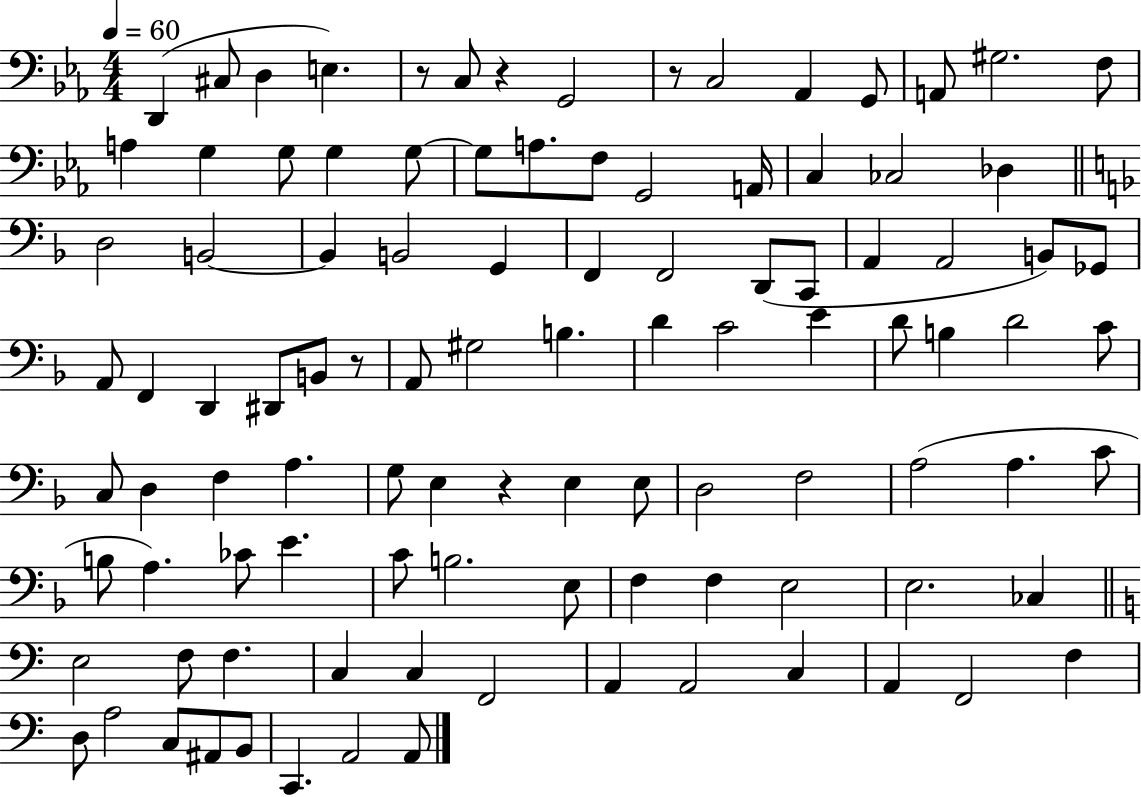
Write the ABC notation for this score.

X:1
T:
M:4/4
L:1/8
Q:1/4=60
K:Eb clef=bass
(D,,2 ^C, D,2 =E,3) | z C, z2 G,,4 | z C,4 A,,2 G,, | =A,, ^G,6 F, |
=A,2 G,2 G, G,2 G,- | G, =A,3/2 F, G,,4 =A,,/2 | C,2 _C,4 _D,2 ||
K:F clef=bass
D,4 =B,,4- | =B,,2 =B,,4 G,,2 | F,,2 F,,4 (D,, C,, | A,,2 A,,4 =B,,) _G,, |
A,, F,,2 D,,2 ^D,, =B,, z | A,, ^G,4 =B,3 | D2 C4 E2 | D =B,2 D4 C |
C, D,2 F,2 A,3 | G, E,2 z2 E,2 E, | D,4 F,4 | (A,4 A,3 C |
=B, A,3) _C E3 | C =B,6 E, | F,2 F,2 E,4 | E,6 _C,2 ||
K:Am clef=bass
E,4 F, F,3 | C,2 C,2 F,,4 | A,,2 A,,4 C,2 | A,,2 F,,4 F,2 |
D, A,4 C, ^A,, B,, | C,,3 A,,4 A,, |]